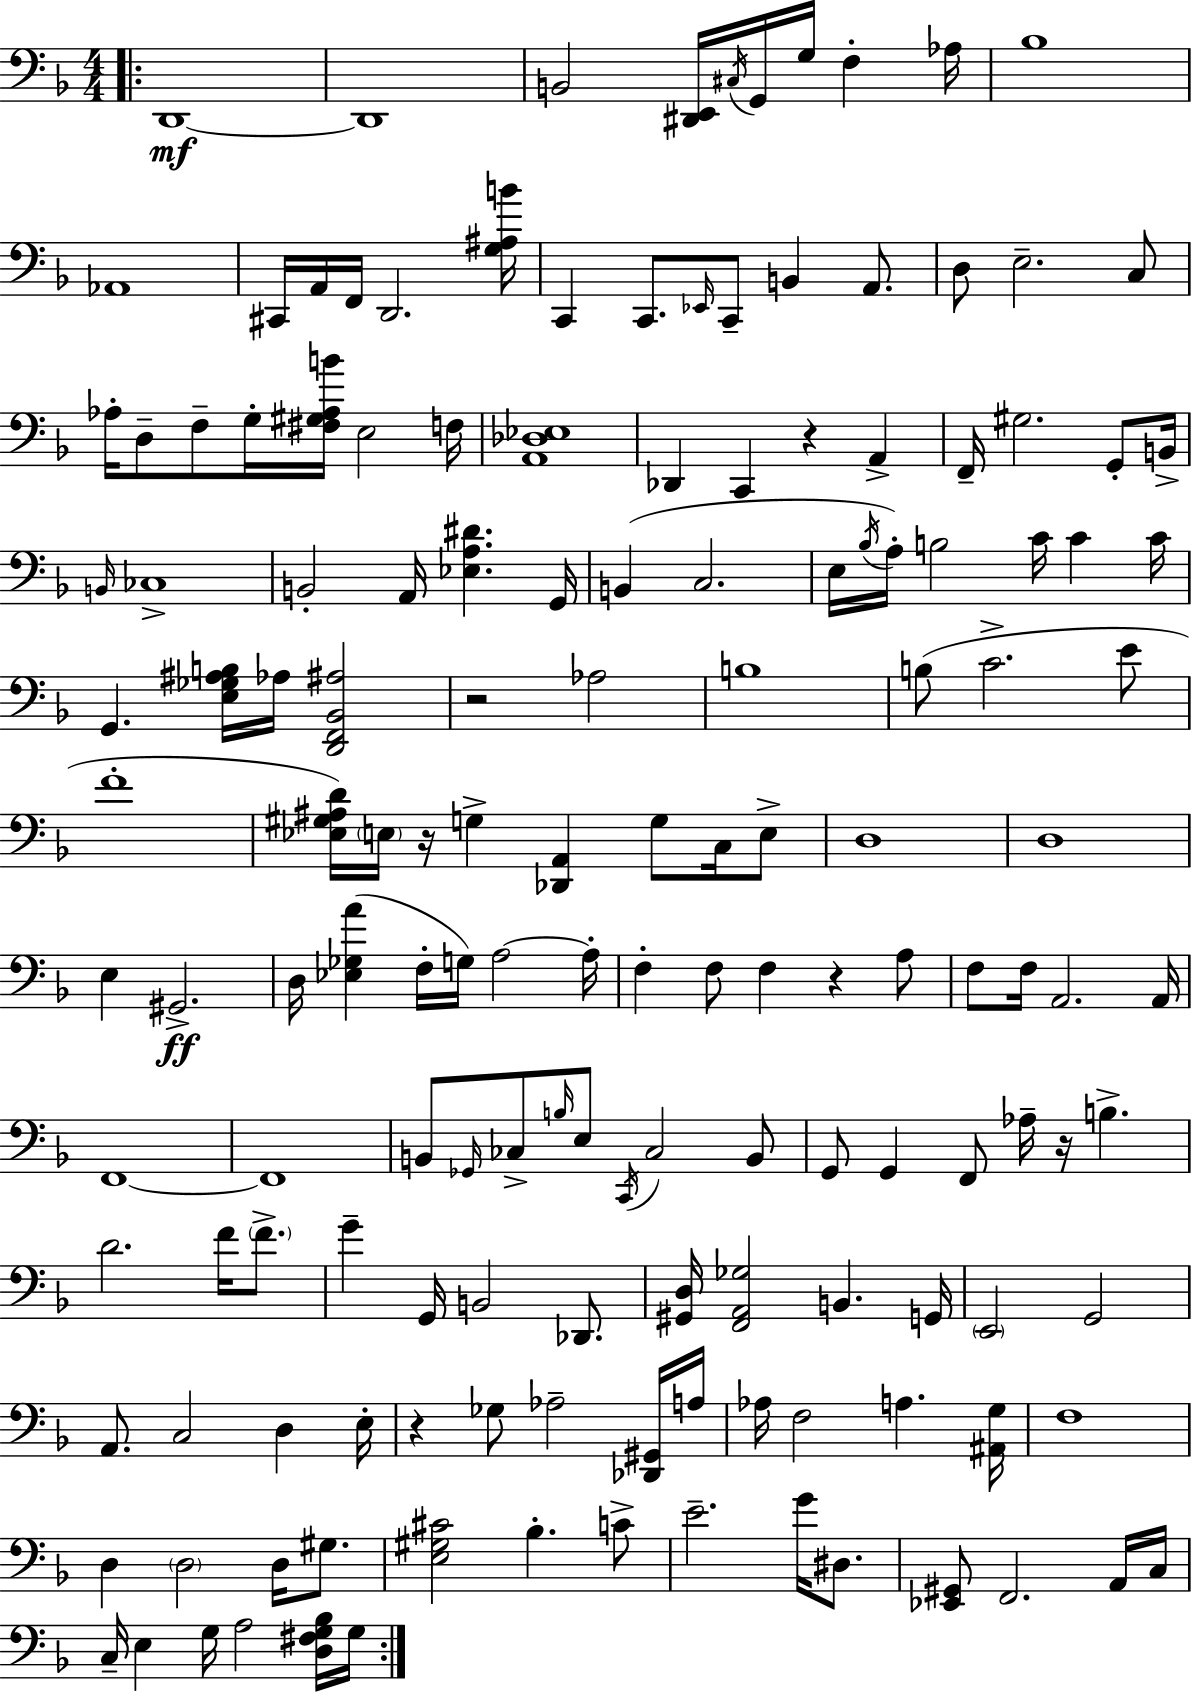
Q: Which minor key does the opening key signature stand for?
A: D minor